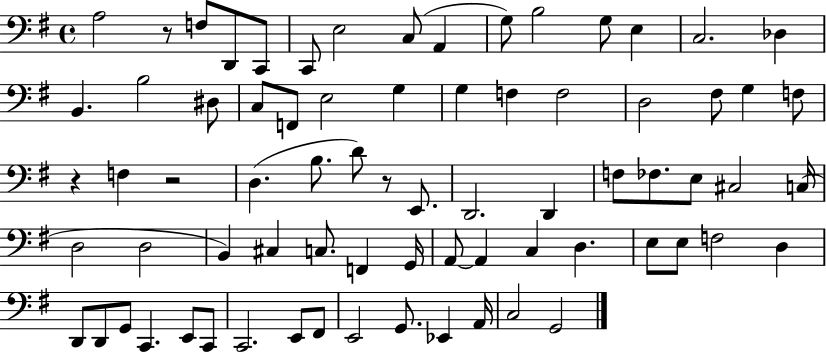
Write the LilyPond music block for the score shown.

{
  \clef bass
  \time 4/4
  \defaultTimeSignature
  \key g \major
  a2 r8 f8 d,8 c,8 | c,8 e2 c8( a,4 | g8) b2 g8 e4 | c2. des4 | \break b,4. b2 dis8 | c8 f,8 e2 g4 | g4 f4 f2 | d2 fis8 g4 f8 | \break r4 f4 r2 | d4.( b8. d'8) r8 e,8. | d,2. d,4 | f8 fes8. e8 cis2 c16( | \break d2 d2 | b,4) cis4 c8. f,4 g,16 | a,8~ a,4 c4 d4. | e8 e8 f2 d4 | \break d,8 d,8 g,8 c,4. e,8 c,8 | c,2. e,8 fis,8 | e,2 g,8. ees,4 a,16 | c2 g,2 | \break \bar "|."
}